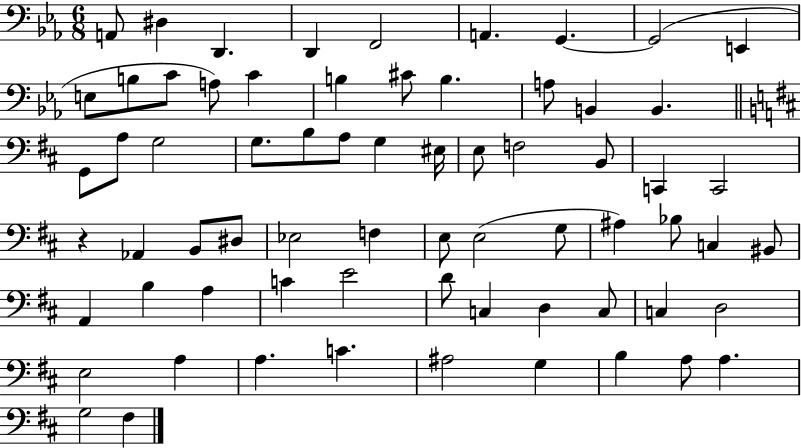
X:1
T:
M:6/8
L:1/8
K:Eb clef=bass
=A,, ^D,2 =D,,3 | D,,2 F,,4 | =A,,3 G,,3- | (G,,4 =E,,2 |
=E, =B, C =A,) C2 | =B,2 ^C =B,3 | =A, =B,,2 =B,,3 ||
K:D clef=bass
G,, A, G,4 | G,3/2 B, A, G,2 ^E,/2 | E, =F,4 B,, | =C,,2 =C,,4 |
z2 _A,,2 B,, ^D, | _E,4 =F,2 | E, (E,4 G, | ^A,2) _B, =C,2 ^B,, |
A,,2 B,2 A,2 | =C2 E4 | D =C,2 D,2 =C, | =C,2 D,4 |
E,4 A,2 | A,3 =C3 | ^A,4 G,2 | B,2 A, A,3 |
G,4 F,2 |]